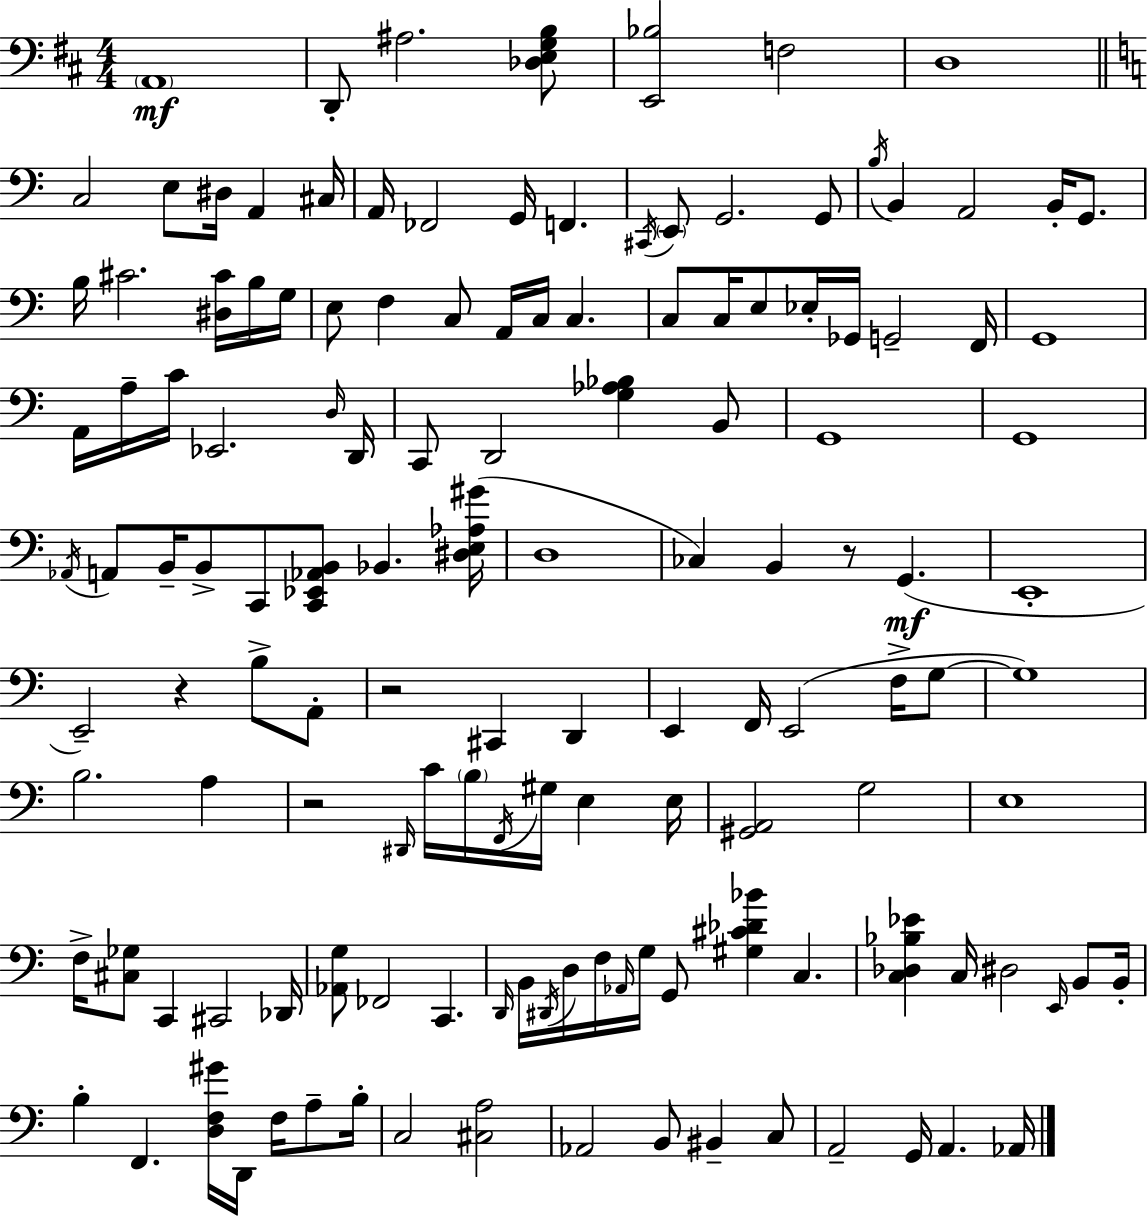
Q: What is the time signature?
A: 4/4